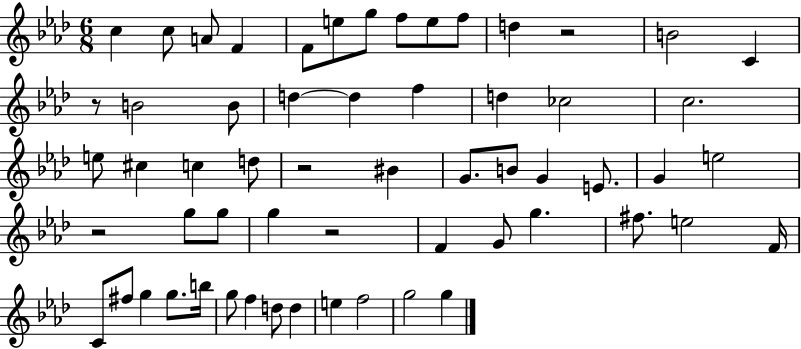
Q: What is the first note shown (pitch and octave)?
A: C5